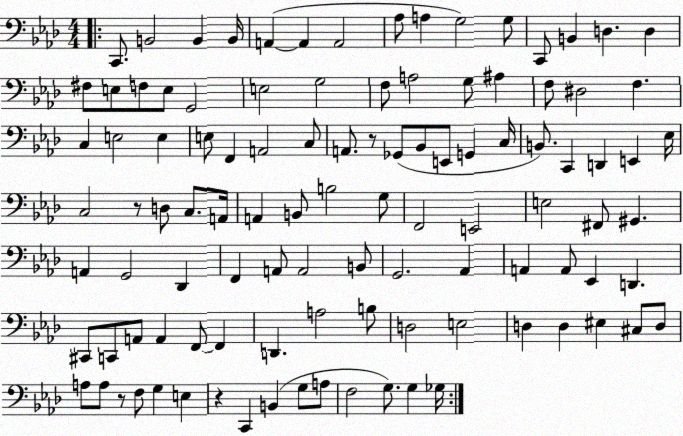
X:1
T:
M:4/4
L:1/8
K:Ab clef=bass
|: C,,3/2 =B,,4 =B,,2 =B,,/2 | (=A,,2- =A,,2 =A,,4 | A, =A,2 G,4) G, | C,, =B,,2 =D,3 =D,2 |
^F, =E, =F, =E, G,,4 | =E,4 G,4 | F, =A,4 G, ^A,2 | F, ^D,4 F,3 |
C,2 =E,4 =E,2 | =E, F,,2 =A,,4 C, | =A,,3/2 z (_G,, B,, =E,, =G,,2 C,/2 | =B,,3/2) C,,2 =D,,2 =E,,2 _E,/2 |
C,4 z =D, C,3/2 =A,,/2 | =A,,2 =B,, =B,4 G, | F,,4 =E,,4 | =E,4 ^F,, ^G,,3 |
=A,,2 G,,4 D,,2 | F,,2 =A,, =A,,4 =B,, | G,,6 A,,2 | =A,,2 =A,, E,,2 =D,,3 |
^C,, =C,, =A,, =A,,2 F,,- F,,2 | =D,,3 =A,4 =B, | =D,4 =E,4 | =D,2 =D,2 ^E,2 ^C, =D, |
=A, =A, z F, G,2 =E,2 | z2 C,,2 (=B,,2 G, =A, | F,4 G,3/2) G,2 _G,/2 :|